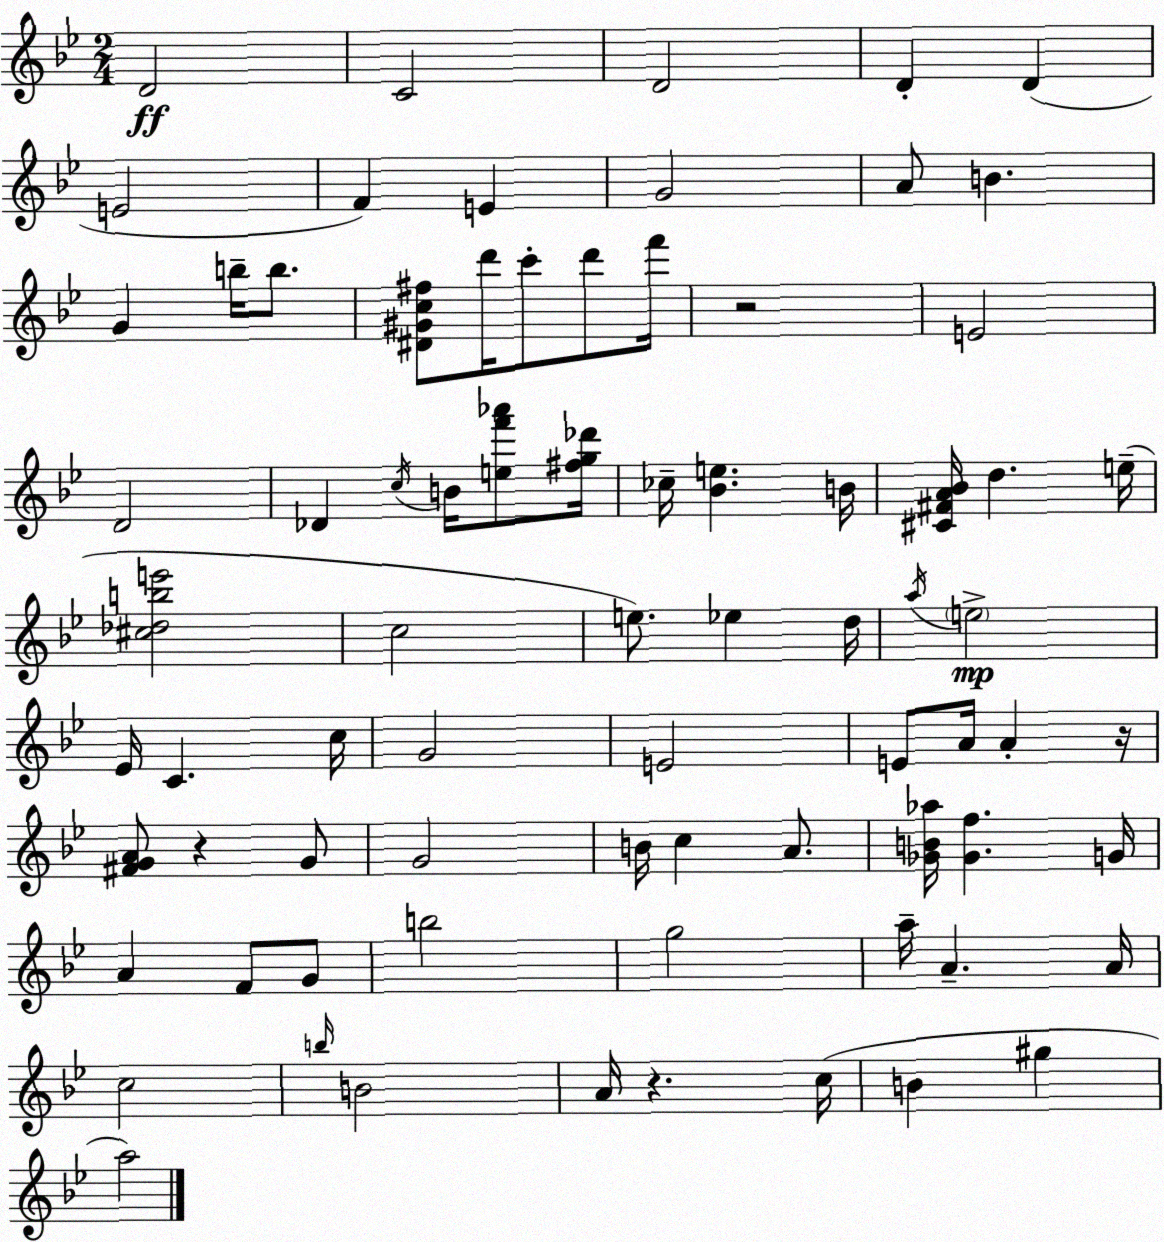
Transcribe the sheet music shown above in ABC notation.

X:1
T:
M:2/4
L:1/8
K:Bb
!ff!D4 | C4 | D4 | .D2 (D2 |
=E4 | F2) =E2 | G4 | A =B3 |
G2 !tenuto!=b/2 =b3/2 | [^D^Gc^f] =d'/2 .c' =d' =f'/2 | z4 | =E4 |
D4 | _D2 {/c/2} =B/2 [=ef'_a'] [^fg_d']/2 | !tenuto!_c/2 [B=e]3 =B/2 | [^C^FAB]/2 d3 (!tenuto!=e/2 |
[^c_d=b=e']4 | c4 | =e3/2) _e2 d/2 | {/a/2} !mp!!accent!=e4 |
E/2 C3 c/2 | G4 | =E4 | =E A/2 .A2 z/2 |
[^FGA] z2 G | G4 | =B/2 c2 A3/2 | [_G=B_a]/2 [_Gf]3 =G/2 |
A2 F G | =b4 | g4 | !tenuto!a/2 !tenuto!A3 A/2 |
c4 | {=b/2} =B4 | A/2 z3 (c/2 | =B2 ^g2 |
a4) |]